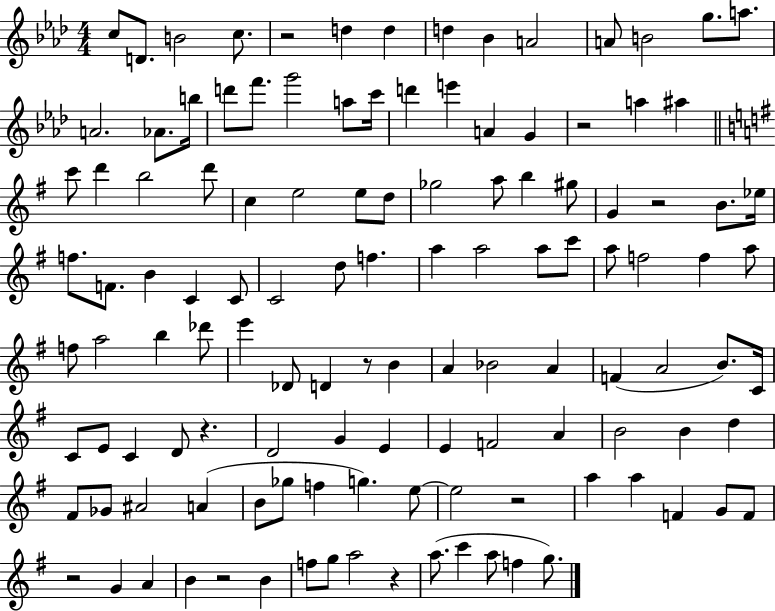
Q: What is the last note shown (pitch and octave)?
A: G5